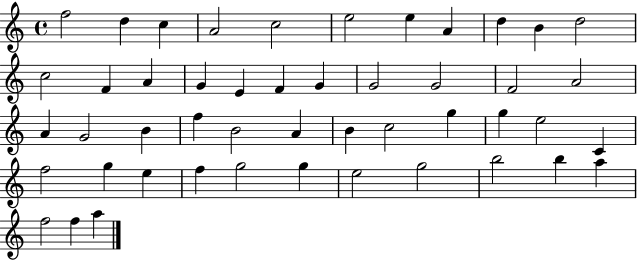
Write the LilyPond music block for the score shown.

{
  \clef treble
  \time 4/4
  \defaultTimeSignature
  \key c \major
  f''2 d''4 c''4 | a'2 c''2 | e''2 e''4 a'4 | d''4 b'4 d''2 | \break c''2 f'4 a'4 | g'4 e'4 f'4 g'4 | g'2 g'2 | f'2 a'2 | \break a'4 g'2 b'4 | f''4 b'2 a'4 | b'4 c''2 g''4 | g''4 e''2 c'4 | \break f''2 g''4 e''4 | f''4 g''2 g''4 | e''2 g''2 | b''2 b''4 a''4 | \break f''2 f''4 a''4 | \bar "|."
}